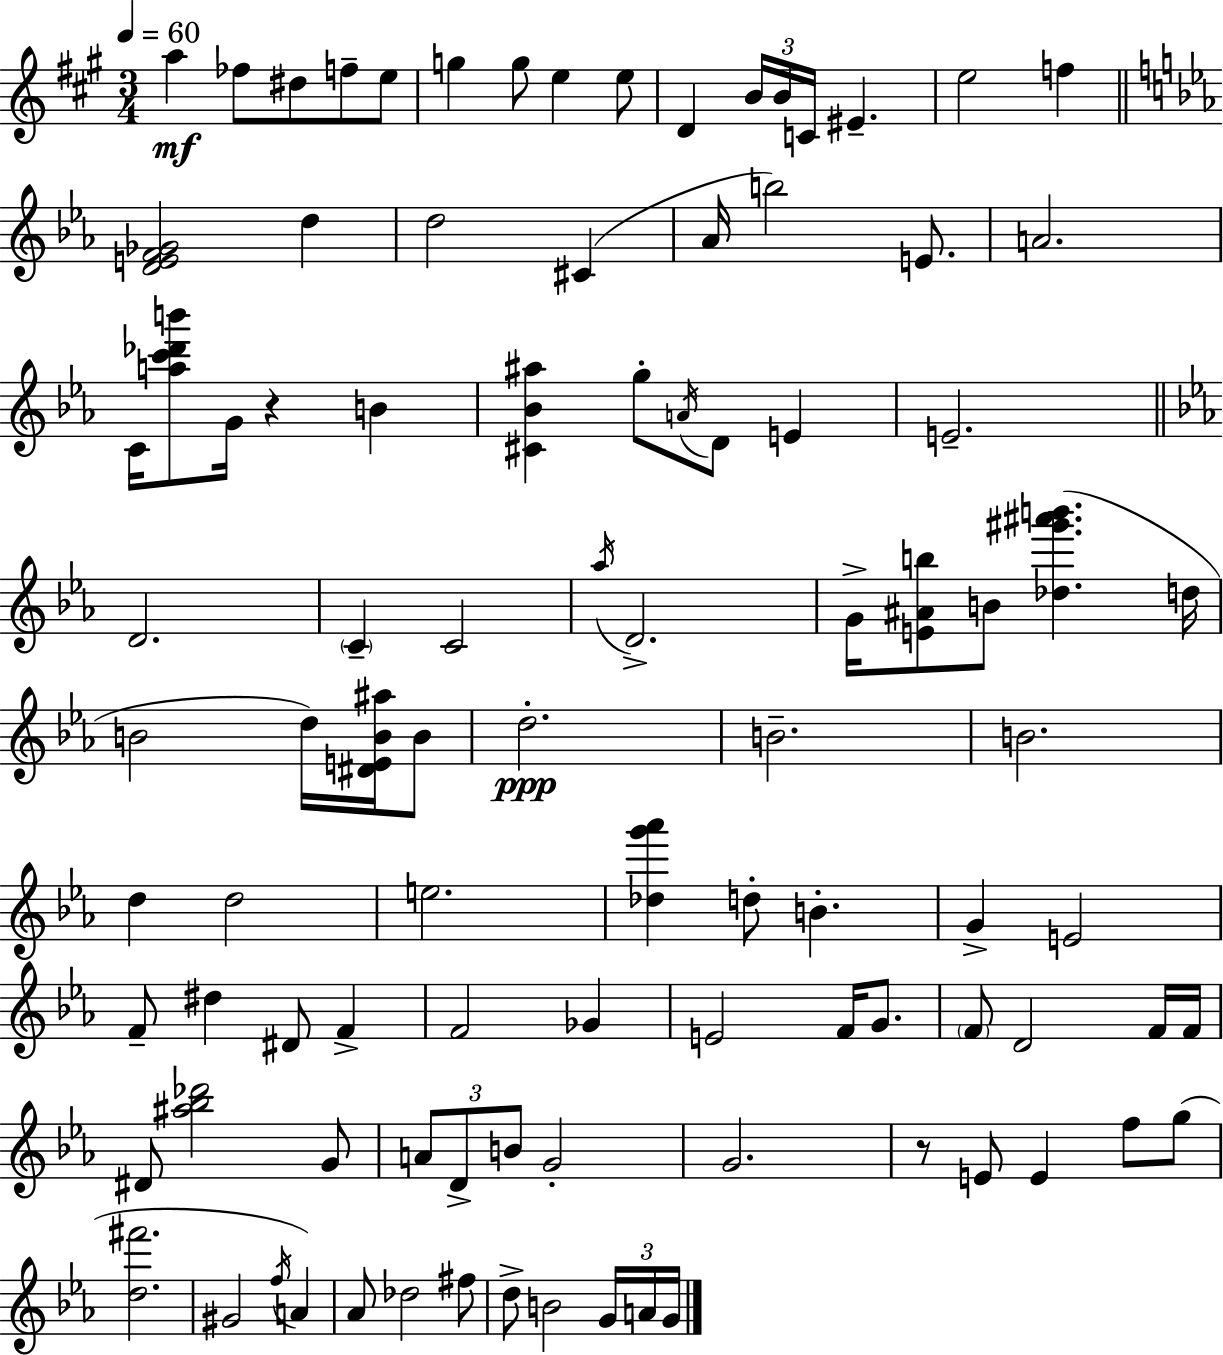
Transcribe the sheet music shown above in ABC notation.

X:1
T:
M:3/4
L:1/8
Q:1/4=60
K:A
!mf!a2 _f ^d !tenuto!=f e | =g2 =g e2 e | D2 (3B/2 B/2 =C/2 !tenuto!^E3 | e4 =f2 ||
K:Cm
[D=EF_G]4 d2 | d4 (^C2 | A/2 =b4) =E3/2 | =A6 |
C/2 [=ac'_d'=b'] G/2 z2 =B2 | [^CB^a]2 .g {/=A/2} D =E2 | !tenuto!=E6 ||
K:Cm
D6 | !tenuto!C2 C4 | {/a/2} !accent!D6 | !accent!G/2 [=E^A=b] =B ([_d^g'^a'=b']3 =d/2 |
=B4 d/2) [^D=E=B^a]/2 =B | !ppp!.d6 | !tenuto!=B6 | =B6 |
d2 d4 | =e6 | [_dg'a']2 .=d .=B3 | !accent!G2 =E4 |
!tenuto!F ^d2 ^D !accent!F2 | F4 _G2 | =E4 F/2 G3/2 | F D4 F/2 F/2 |
^D [^ab_d']4 G | (3=A !accent!D =B .G4 | G6 | z =E =E2 f (g |
[d^f']6 | ^G4 {/f/2} =A2) | A _d4 ^f | !accent!d =B4 (3G/2 =A/2 G/2 |]